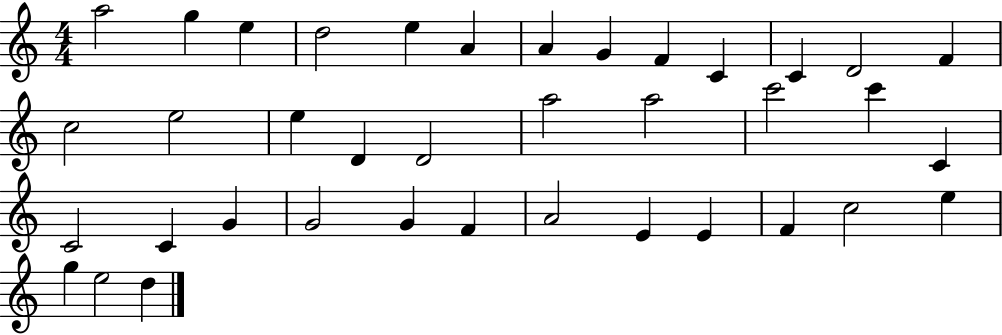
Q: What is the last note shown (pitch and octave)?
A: D5